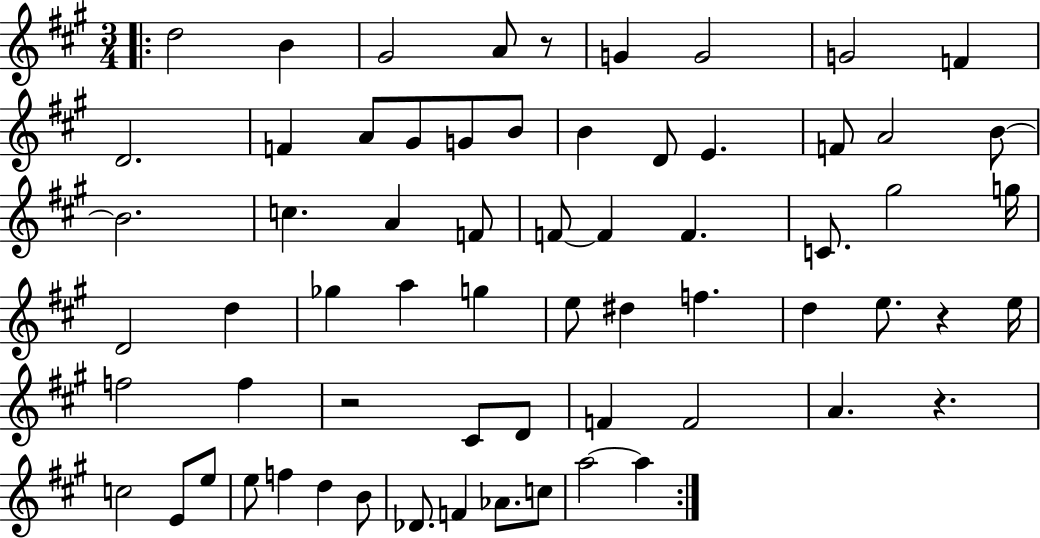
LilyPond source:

{
  \clef treble
  \numericTimeSignature
  \time 3/4
  \key a \major
  \repeat volta 2 { \bar ".|:" d''2 b'4 | gis'2 a'8 r8 | g'4 g'2 | g'2 f'4 | \break d'2. | f'4 a'8 gis'8 g'8 b'8 | b'4 d'8 e'4. | f'8 a'2 b'8~ | \break b'2. | c''4. a'4 f'8 | f'8~ f'4 f'4. | c'8. gis''2 g''16 | \break d'2 d''4 | ges''4 a''4 g''4 | e''8 dis''4 f''4. | d''4 e''8. r4 e''16 | \break f''2 f''4 | r2 cis'8 d'8 | f'4 f'2 | a'4. r4. | \break c''2 e'8 e''8 | e''8 f''4 d''4 b'8 | des'8. f'4 aes'8. c''8 | a''2~ a''4 | \break }
}